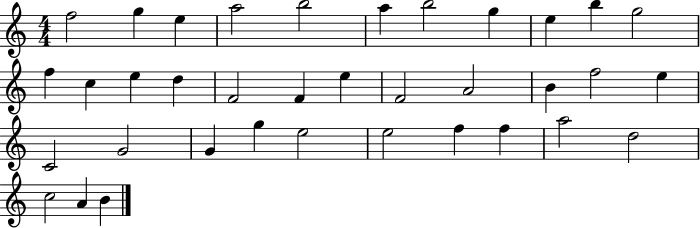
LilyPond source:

{
  \clef treble
  \numericTimeSignature
  \time 4/4
  \key c \major
  f''2 g''4 e''4 | a''2 b''2 | a''4 b''2 g''4 | e''4 b''4 g''2 | \break f''4 c''4 e''4 d''4 | f'2 f'4 e''4 | f'2 a'2 | b'4 f''2 e''4 | \break c'2 g'2 | g'4 g''4 e''2 | e''2 f''4 f''4 | a''2 d''2 | \break c''2 a'4 b'4 | \bar "|."
}